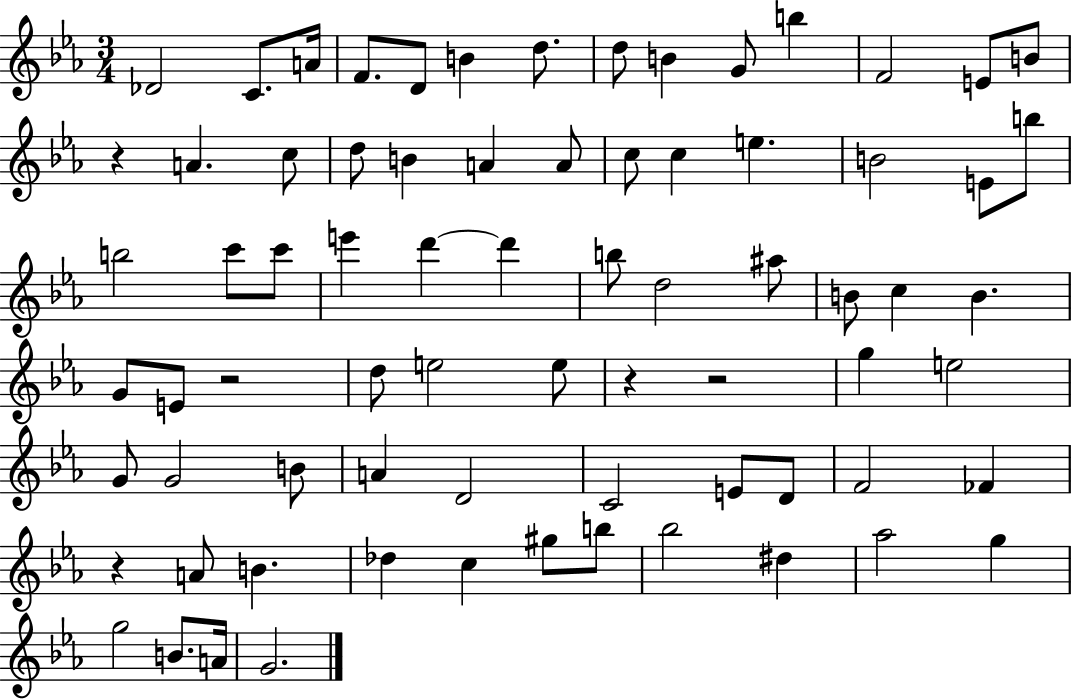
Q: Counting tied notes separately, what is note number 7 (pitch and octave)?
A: D5